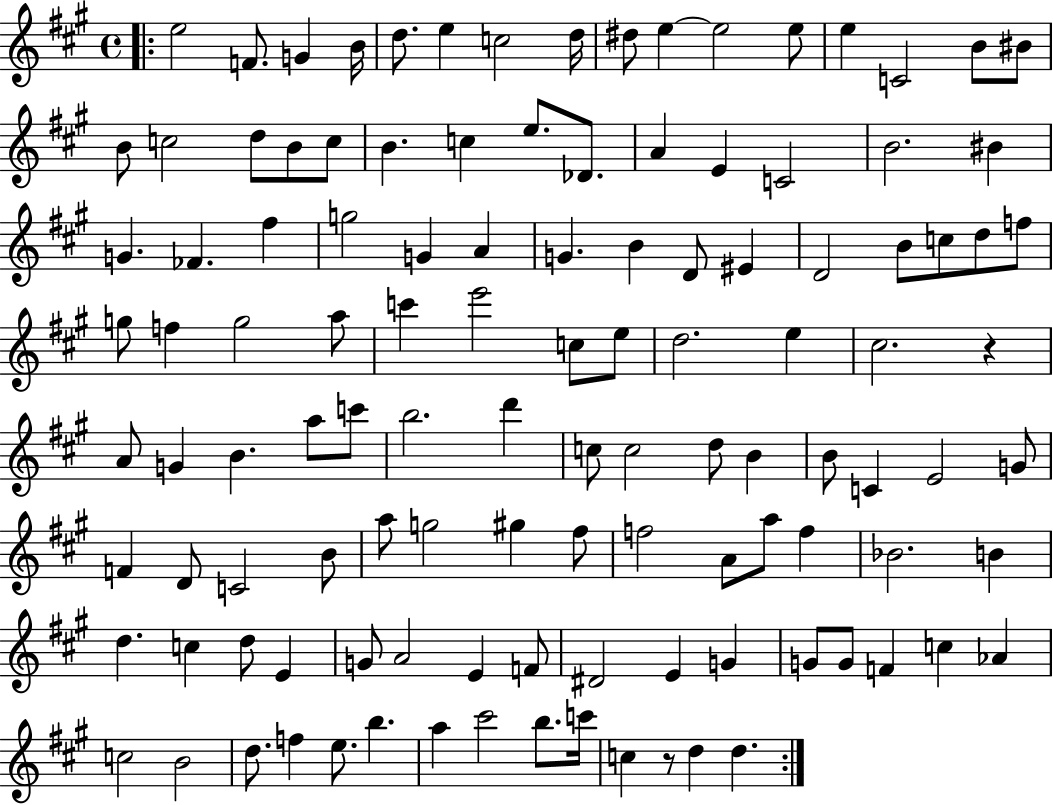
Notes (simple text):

E5/h F4/e. G4/q B4/s D5/e. E5/q C5/h D5/s D#5/e E5/q E5/h E5/e E5/q C4/h B4/e B#4/e B4/e C5/h D5/e B4/e C5/e B4/q. C5/q E5/e. Db4/e. A4/q E4/q C4/h B4/h. B#4/q G4/q. Fb4/q. F#5/q G5/h G4/q A4/q G4/q. B4/q D4/e E#4/q D4/h B4/e C5/e D5/e F5/e G5/e F5/q G5/h A5/e C6/q E6/h C5/e E5/e D5/h. E5/q C#5/h. R/q A4/e G4/q B4/q. A5/e C6/e B5/h. D6/q C5/e C5/h D5/e B4/q B4/e C4/q E4/h G4/e F4/q D4/e C4/h B4/e A5/e G5/h G#5/q F#5/e F5/h A4/e A5/e F5/q Bb4/h. B4/q D5/q. C5/q D5/e E4/q G4/e A4/h E4/q F4/e D#4/h E4/q G4/q G4/e G4/e F4/q C5/q Ab4/q C5/h B4/h D5/e. F5/q E5/e. B5/q. A5/q C#6/h B5/e. C6/s C5/q R/e D5/q D5/q.